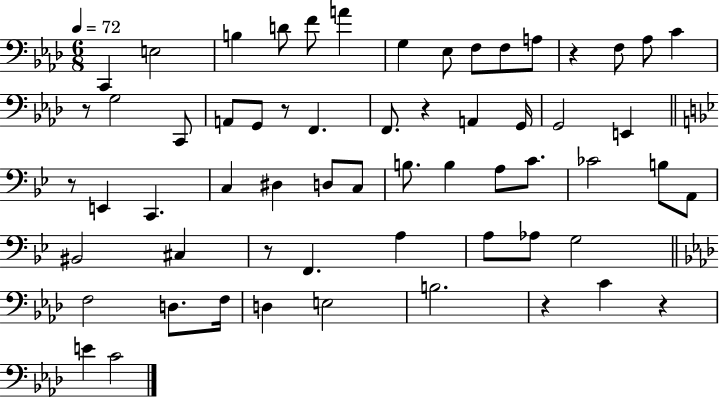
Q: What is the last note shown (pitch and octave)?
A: C4